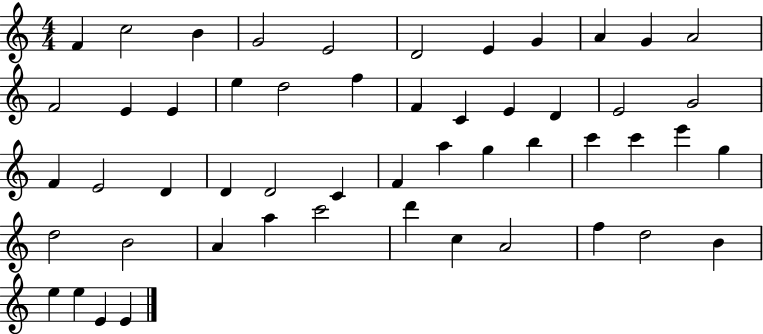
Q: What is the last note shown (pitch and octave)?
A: E4